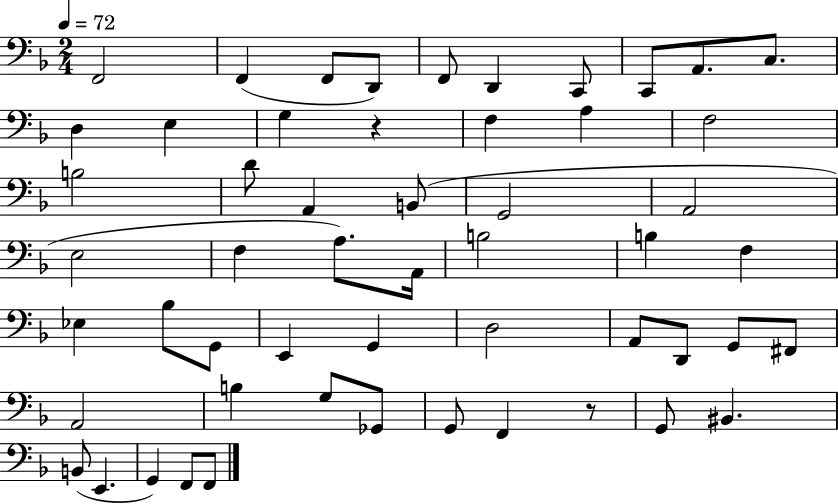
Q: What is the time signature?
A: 2/4